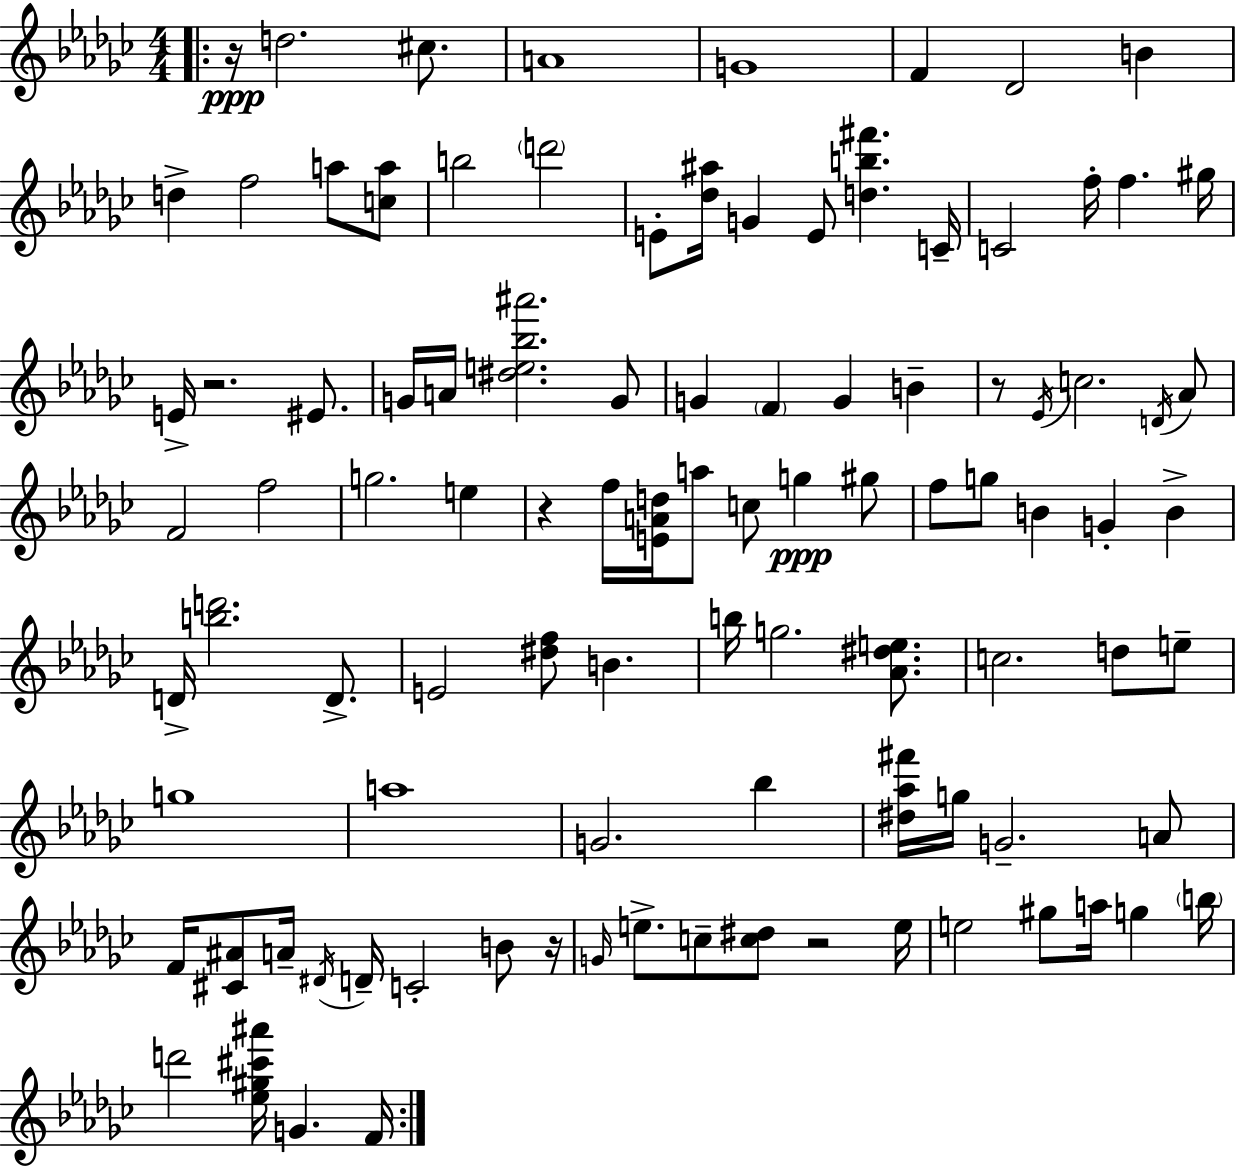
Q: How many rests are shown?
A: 6